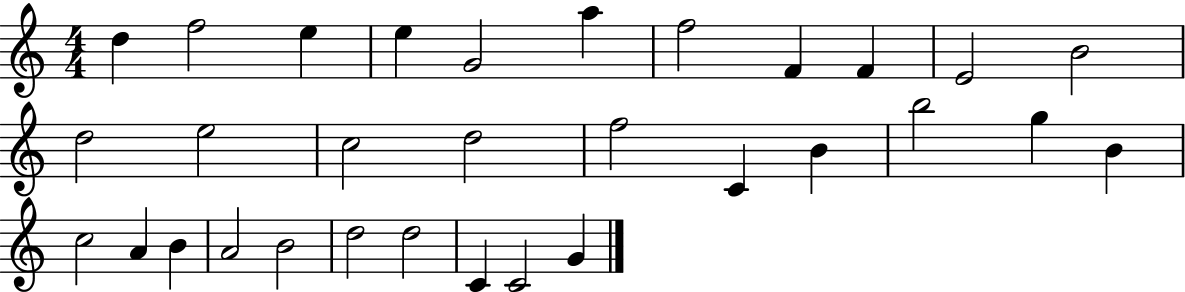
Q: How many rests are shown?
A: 0